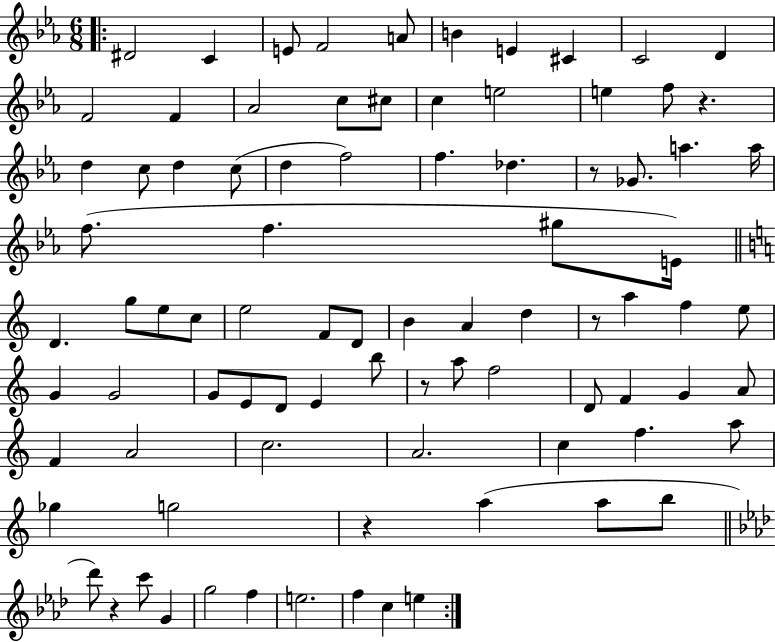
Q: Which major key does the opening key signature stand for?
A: Eb major